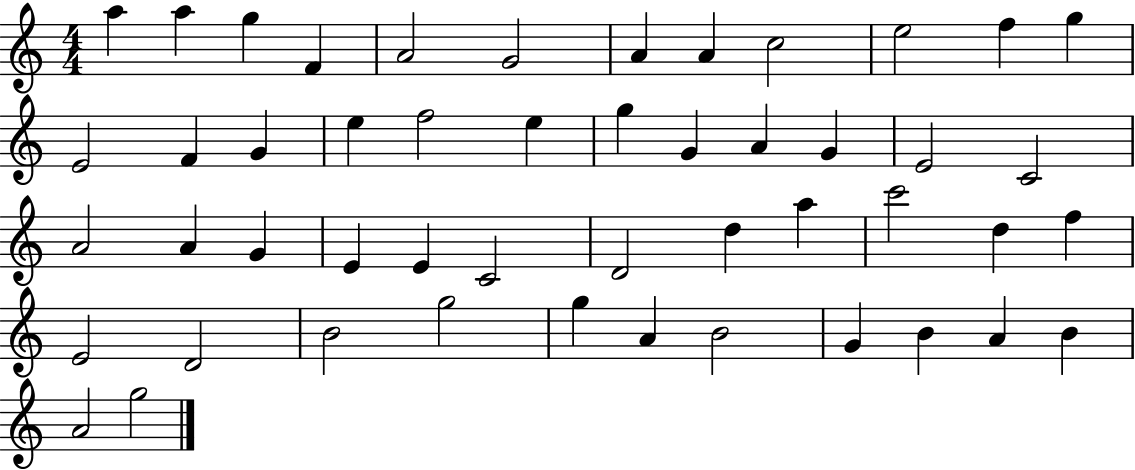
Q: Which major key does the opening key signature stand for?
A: C major